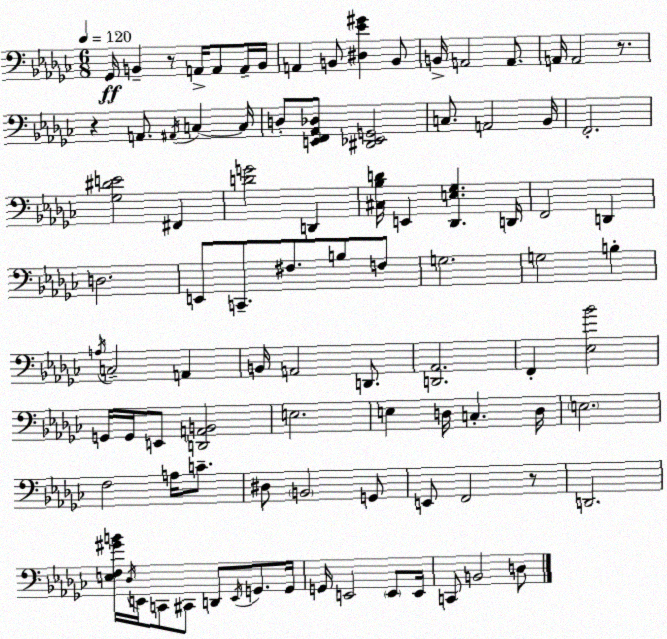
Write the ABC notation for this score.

X:1
T:
M:6/8
L:1/8
Q:1/4=120
K:Ebm clef=bass
!ff!G,,/2 !tenuto!=B,,2 z !accent!=A,,/2 =A,, !tenuto!=A,,/2 =B,,/2 | =A,,2 =B,, [^D,E^G]2 =B,, | !accent!=B,,/2 =A,,4 =A,,3/2 | =A,,/2 =A,,4 z3/2 |
z2 =A,,3/2 {/^A,,/2} =C,2- =C,/2 | .=D, [=E,,F,,A,,_D,] [^D,,_E,,=G,,]4 | =C,3/2 =A,,4 B,,/2 | .F,,6 |
[G,^D=E]4 ^F,,2 | [=D=G]4 =D,,2 | [^C,B,=D]/2 =E,,2 [_D,,=E,G,]3 =D,,/2 | F,,4 =D,,2 |
=D,6 | =E,, !tenuto!=C,,3/2 ^F,3/2 =B, =F, | =G,6 | =G,4 .=B,2 |
{/=A,/2} !tenuto!=C,4 =A,,2 | =B,,/2 =A,,4 =D,,3/2 | [=D,,A,,]6 | .F,,2 [E,B]4 |
=G,,/2 =G,,/2 =E,, [=D,,=A,,=B,,]4 | =E,6 | =E,2 =D,/2 .=C,3 =D,/2 | =E,6 |
F,4 =A,/2 !tenuto!=C3/2 | ^D, =B,,4 =G,, | =E,, F,,4 z | =D,,6 |
[=E,F,^G=B]/2 {/D,/2} =E,,/2 =C,, ^C,, =D,, {/=E,,/2} =G,,3/2 =G,,/2 | =G,,/2 =E,,4 =E,, =E,,/2 | =C,, =B,,4 =D, |]